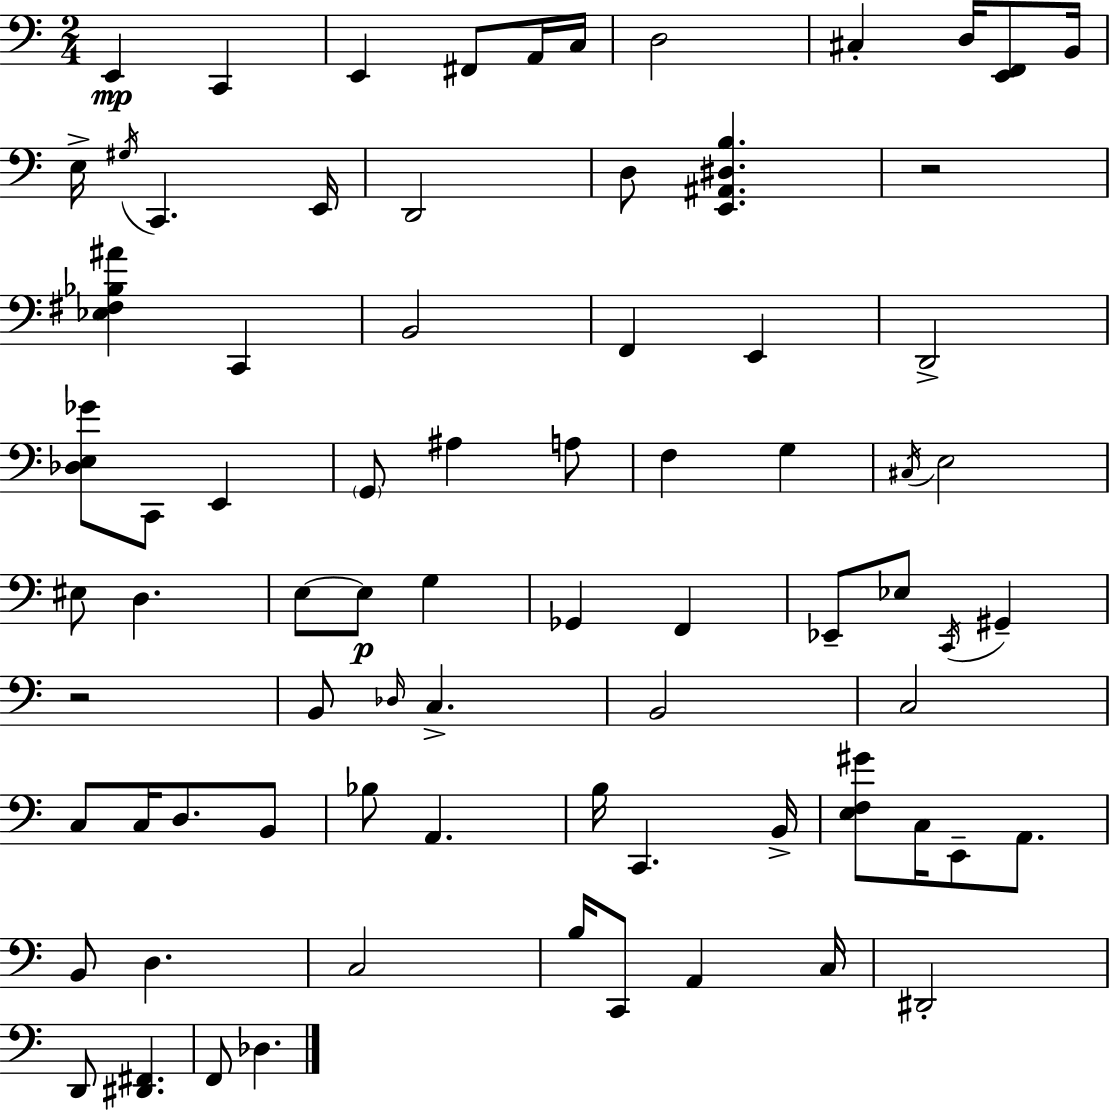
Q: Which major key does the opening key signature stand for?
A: C major